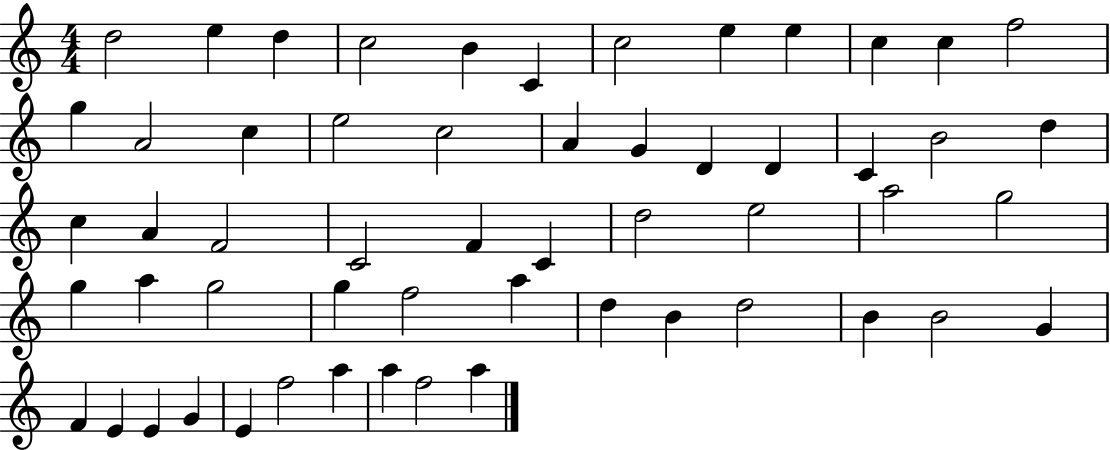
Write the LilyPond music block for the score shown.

{
  \clef treble
  \numericTimeSignature
  \time 4/4
  \key c \major
  d''2 e''4 d''4 | c''2 b'4 c'4 | c''2 e''4 e''4 | c''4 c''4 f''2 | \break g''4 a'2 c''4 | e''2 c''2 | a'4 g'4 d'4 d'4 | c'4 b'2 d''4 | \break c''4 a'4 f'2 | c'2 f'4 c'4 | d''2 e''2 | a''2 g''2 | \break g''4 a''4 g''2 | g''4 f''2 a''4 | d''4 b'4 d''2 | b'4 b'2 g'4 | \break f'4 e'4 e'4 g'4 | e'4 f''2 a''4 | a''4 f''2 a''4 | \bar "|."
}